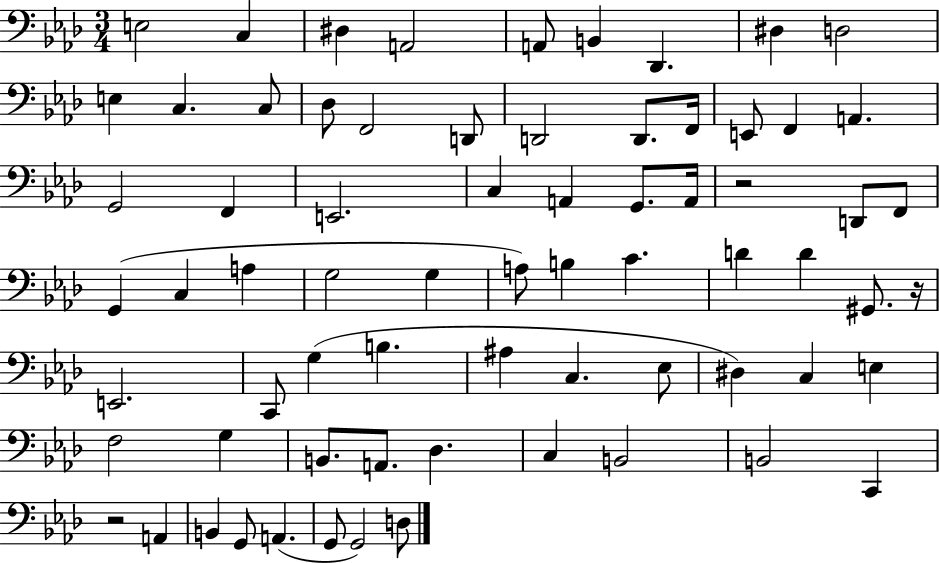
X:1
T:
M:3/4
L:1/8
K:Ab clef=bass
=E,4 C,2 | ^D,2 =A,,4 | =A,, =B,,2 D,,3 | ^D,2 =D,4 |
=E,2 C,3 C, | D, F,,4 =D,, | =D,,4 =D,,3/2 F,,/2 | =E,, F,,2 =A,,3 |
G,,4 F,,2 | =E,,6 | C,2 =A,,2 G,,3/2 =A,,/2 | z4 =D,, F,, |
(G,,2 C,2 =A,2 | G,4 G,2 | =A,) =B,2 C3 | =D2 =D2 ^G,,3/2 z/2 |
=E,,6 | C,, (G,2 =B,3 | ^A,2 C,3 E, | ^D,2) C,2 =E,2 |
F,4 G,2 | =B,,3/2 =A,,3/2 D,3 | C,2 =B,,4 | =B,,4 C,,2 |
z4 =A,,2 | =B,,2 G,, (=A,,3 | G,, G,,4) =D, |]